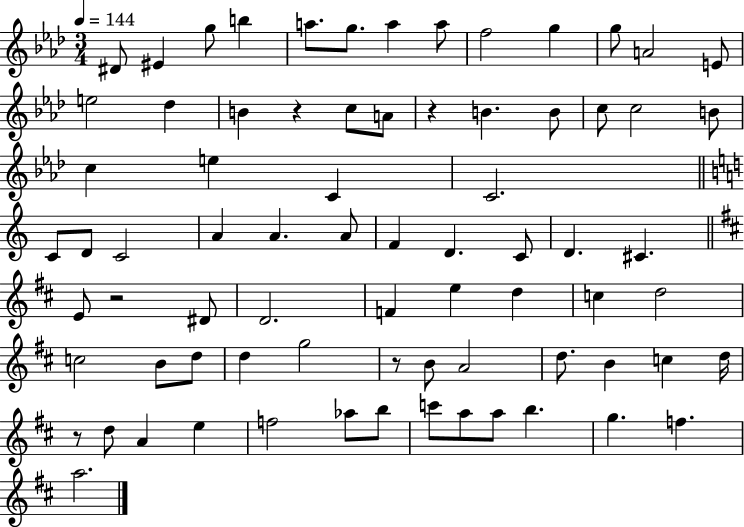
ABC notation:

X:1
T:
M:3/4
L:1/8
Q:1/4=144
K:Ab
^D ^E2 g =b2 | =a3/2 g3/2 =a2 =a | f4 g2 | g =A4 =E |
=e4 d2 | =B2 z2 c =A | z2 =B3 =B | c c4 =B |
c2 =e2 C2 | C6 ||
K:C
C D C4 | A2 A3 A | F2 D3 C | D3 ^C3 ||
K:D
E z4 ^D | D6 | =F2 e2 d2 | =c2 d4 |
=c4 B d | d2 g4 | z B A4 | d3/2 B2 =c2 d/2 |
z d A2 e2 | =f4 _a b | =c' a a b3 | g3 =f3 |
a6 |]